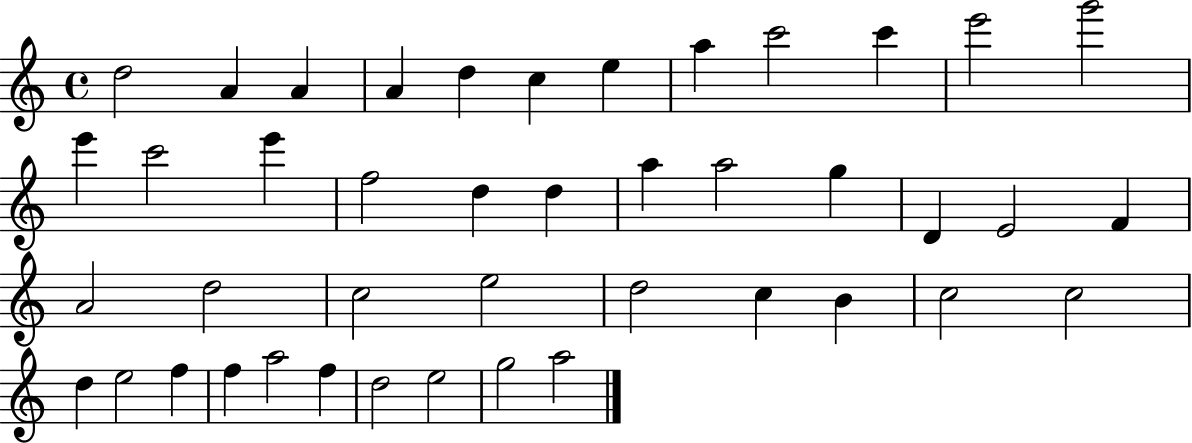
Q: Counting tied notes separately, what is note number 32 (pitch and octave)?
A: C5